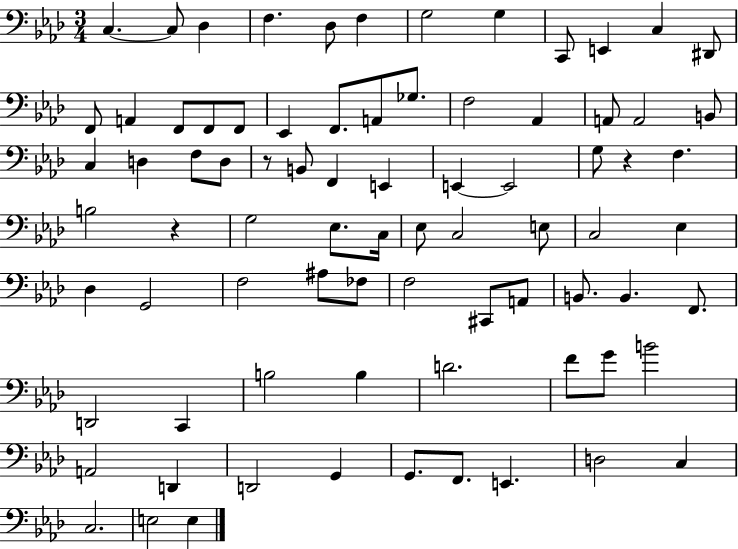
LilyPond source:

{
  \clef bass
  \numericTimeSignature
  \time 3/4
  \key aes \major
  c4.~ c8 des4 | f4. des8 f4 | g2 g4 | c,8 e,4 c4 dis,8 | \break f,8 a,4 f,8 f,8 f,8 | ees,4 f,8. a,8 ges8. | f2 aes,4 | a,8 a,2 b,8 | \break c4 d4 f8 d8 | r8 b,8 f,4 e,4 | e,4~ e,2 | g8 r4 f4. | \break b2 r4 | g2 ees8. c16 | ees8 c2 e8 | c2 ees4 | \break des4 g,2 | f2 ais8 fes8 | f2 cis,8 a,8 | b,8. b,4. f,8. | \break d,2 c,4 | b2 b4 | d'2. | f'8 g'8 b'2 | \break a,2 d,4 | d,2 g,4 | g,8. f,8. e,4. | d2 c4 | \break c2. | e2 e4 | \bar "|."
}